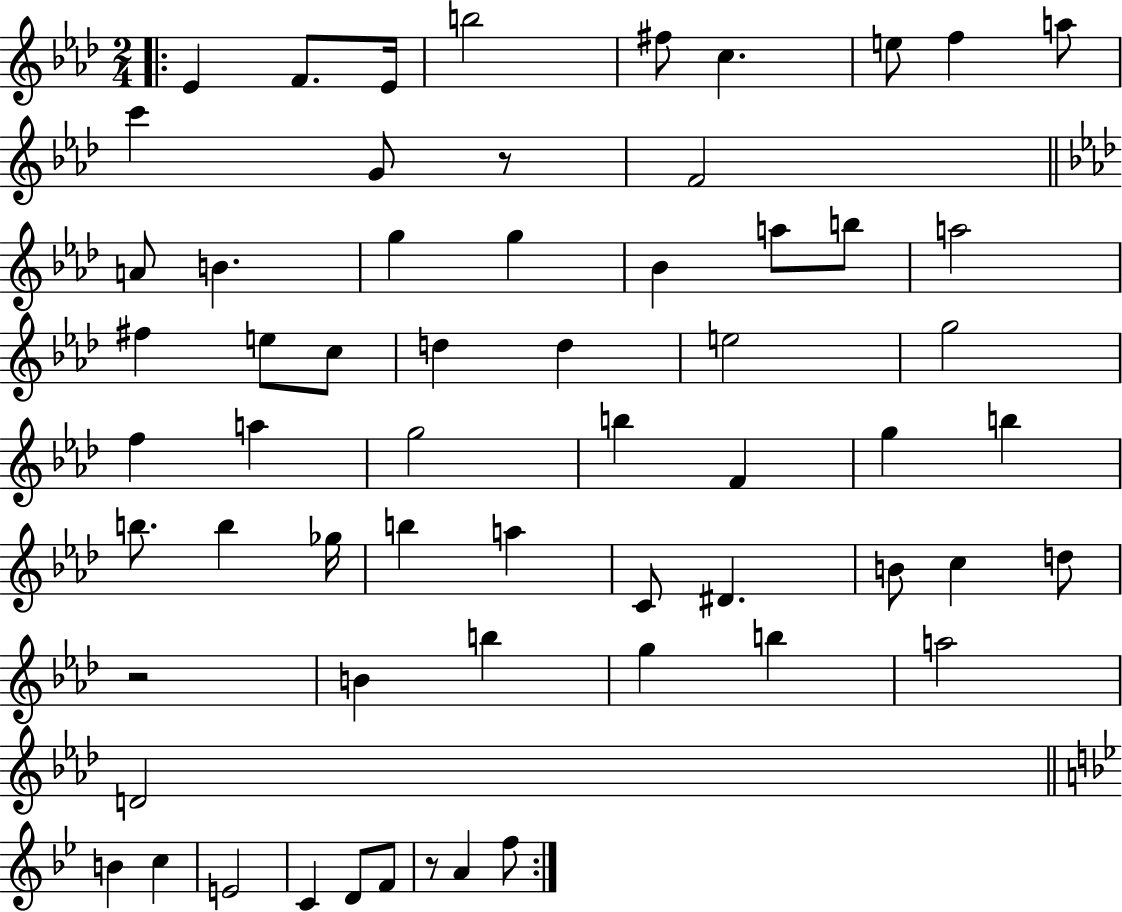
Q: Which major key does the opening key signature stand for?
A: Ab major